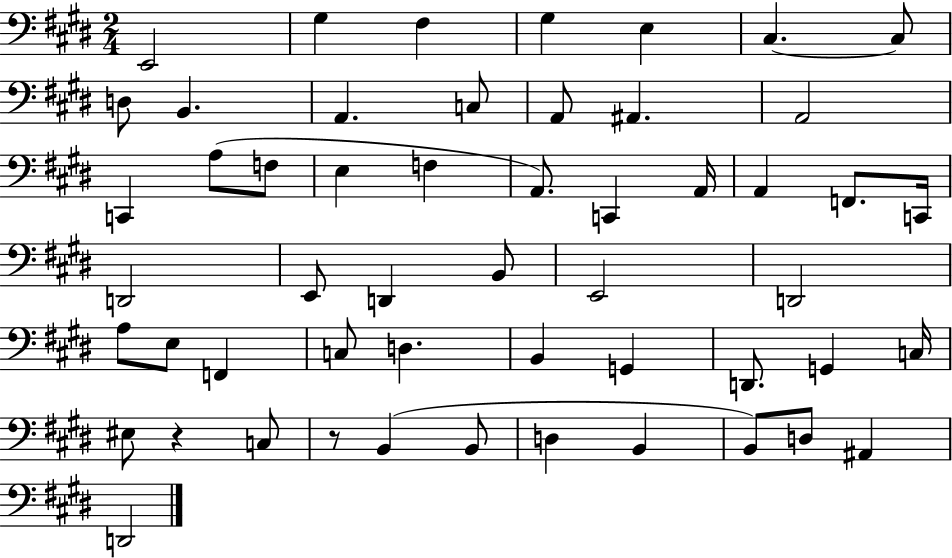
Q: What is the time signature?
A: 2/4